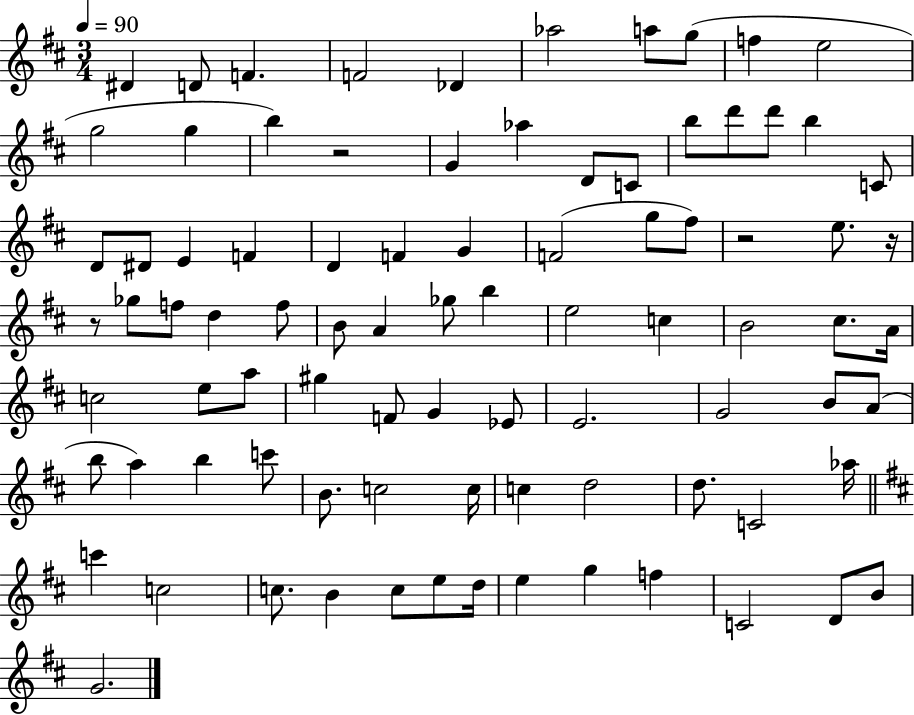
D#4/q D4/e F4/q. F4/h Db4/q Ab5/h A5/e G5/e F5/q E5/h G5/h G5/q B5/q R/h G4/q Ab5/q D4/e C4/e B5/e D6/e D6/e B5/q C4/e D4/e D#4/e E4/q F4/q D4/q F4/q G4/q F4/h G5/e F#5/e R/h E5/e. R/s R/e Gb5/e F5/e D5/q F5/e B4/e A4/q Gb5/e B5/q E5/h C5/q B4/h C#5/e. A4/s C5/h E5/e A5/e G#5/q F4/e G4/q Eb4/e E4/h. G4/h B4/e A4/e B5/e A5/q B5/q C6/e B4/e. C5/h C5/s C5/q D5/h D5/e. C4/h Ab5/s C6/q C5/h C5/e. B4/q C5/e E5/e D5/s E5/q G5/q F5/q C4/h D4/e B4/e G4/h.